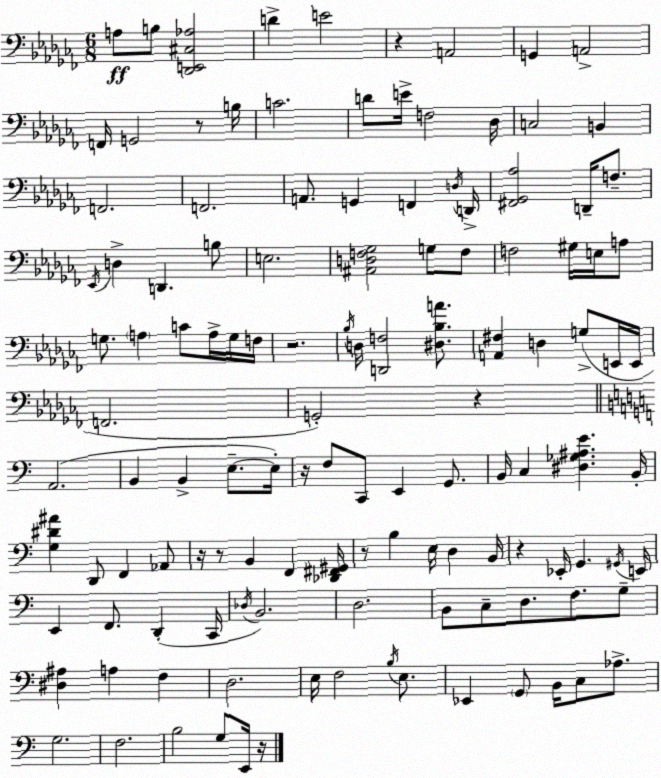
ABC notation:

X:1
T:
M:6/8
L:1/8
K:Abm clef=bass
!ff!=A, =B, [D,,=E,,^C,_A,]4 | !accent!=D2 =E4 | z2 =A,,4 | =G,,2 !accent!=A,,4 |
=F,,/2 =G,,4 z =B,/2 | =C6 | =D !accent!=E/2 =F,4 _D,/2 | =C,4 =B,,2 |
=F,,6 | =F,,6 | =A,,3/2 =G,,2 =F,,2 {/=D,/2} !accent!=D,,/2 | [^F,,G,,A,]4 !tenuto!=D,,/2 !tenuto!=F,3/2 |
{/E,,/2} !accent!=D,2 =D,,3 =B, | =E,6 | [^A,,=D,=F,G,]4 =G, =F, | =F,4 ^G,/2 =E,/2 =A, |
=G,3/2 =A,2 =C !accent!=A,/2 =G,/2 =F,/2 | z6 | {/B,/2} =D,/2 [=D,,=F,]4 [^D,B,=A]3/2 | [=A,,^F,]2 =D,2 (!accent!=G, =E,,/2 =E,,/2 |
=F,,6 | .=G,,4) z2 ||
K:Am clef=bass
(A,,6 | B,,2 !accent!B,,2 !tenuto!E,3/2- .E,/2) | z/2 F, C,, E,,2 G,,3/2 | B,,/2 C,2 [^D,_G,^A,E]3 .B,,/2 |
[G,^D^A]2 =D,, F,,2 _A,, | z/2 z B,,2 F,,2 [_D,,^F,,^G,,]/2 | z B,2 E,/2 D,2 B,,/2 | z2 ._E,,/2 G,,3 {/^G,,/2} =E,,/2 |
E,,2 F,,3/2 (.D,,2 C,,/2 | {/_D,/2} B,,6) | D,6 | B,, !tenuto!C, D,3/2 F,3/2 !tenuto!G, |
[^D,^A,]2 =A,2 F,2 | D,6 | E,/2 F,4 {/B,/2} E,3/2 | _E,,2 G,, B,,/2 C, !accent!_A,3/2 |
G,6 | F,6 | B,4 G, E,,/2 z/2 |]